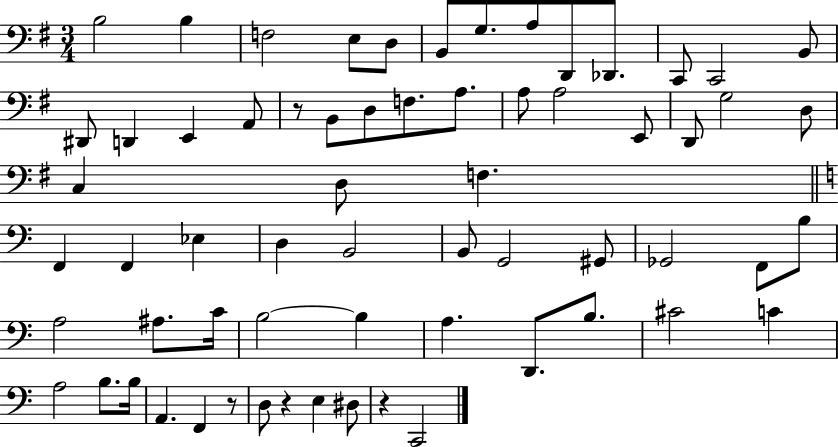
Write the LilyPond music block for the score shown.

{
  \clef bass
  \numericTimeSignature
  \time 3/4
  \key g \major
  b2 b4 | f2 e8 d8 | b,8 g8. a8 d,8 des,8. | c,8 c,2 b,8 | \break dis,8 d,4 e,4 a,8 | r8 b,8 d8 f8. a8. | a8 a2 e,8 | d,8 g2 d8 | \break c4 d8 f4. | \bar "||" \break \key c \major f,4 f,4 ees4 | d4 b,2 | b,8 g,2 gis,8 | ges,2 f,8 b8 | \break a2 ais8. c'16 | b2~ b4 | a4. d,8. b8. | cis'2 c'4 | \break a2 b8. b16 | a,4. f,4 r8 | d8 r4 e4 dis8 | r4 c,2 | \break \bar "|."
}